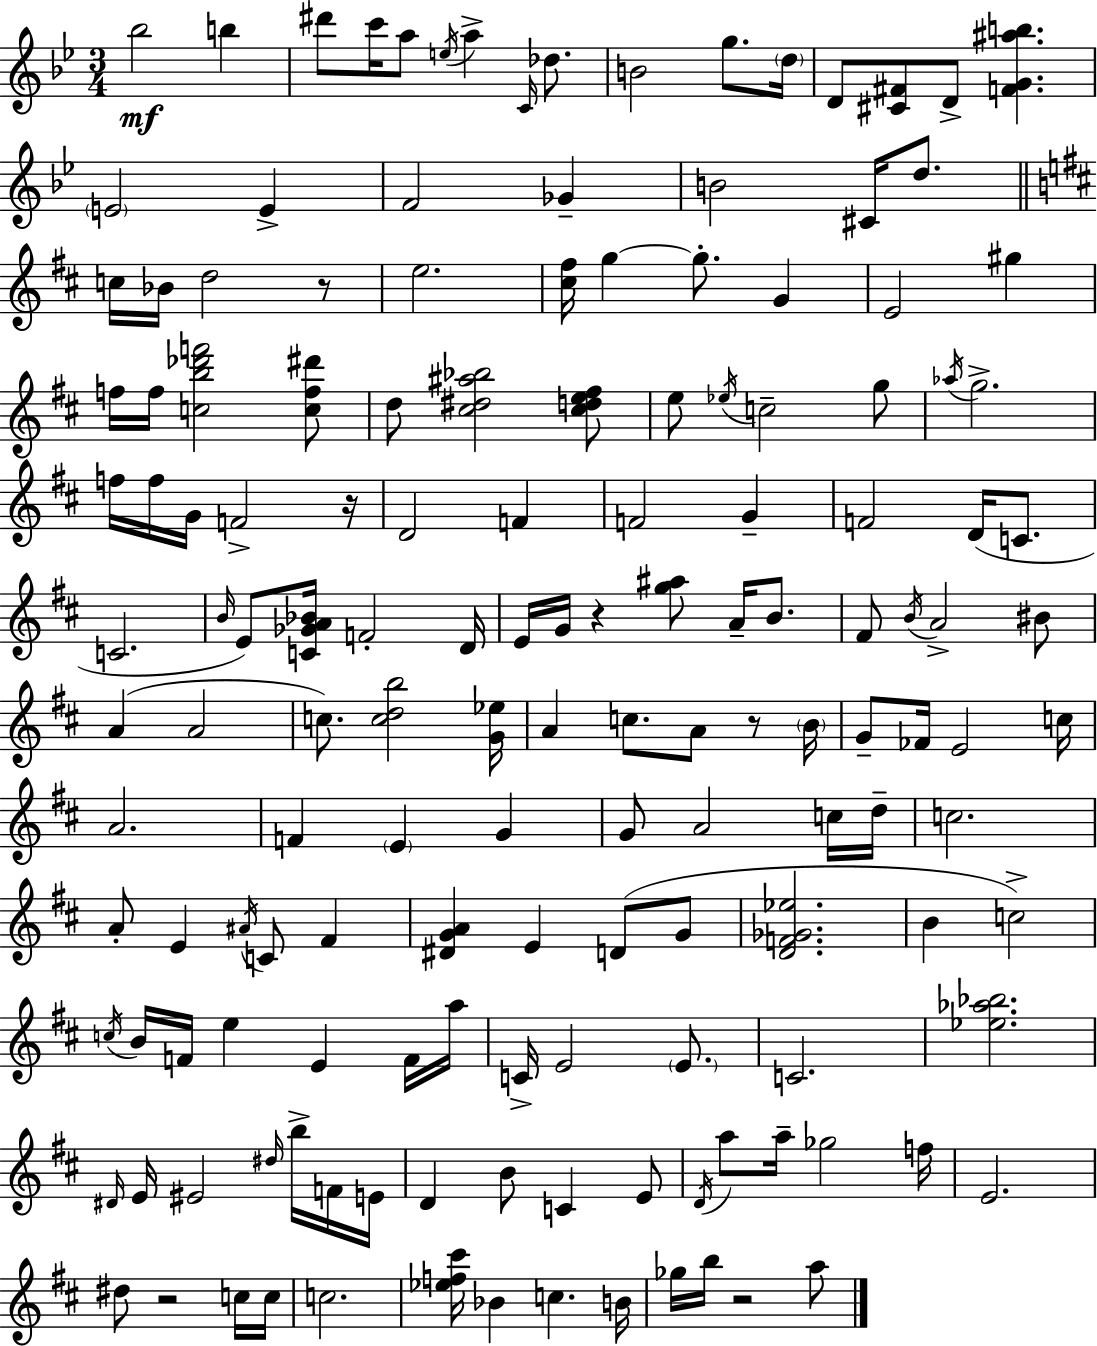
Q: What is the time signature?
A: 3/4